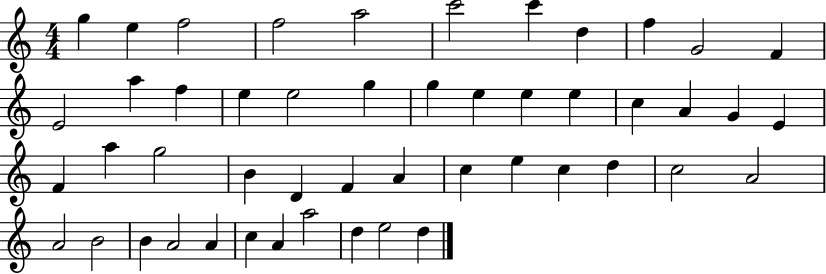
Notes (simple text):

G5/q E5/q F5/h F5/h A5/h C6/h C6/q D5/q F5/q G4/h F4/q E4/h A5/q F5/q E5/q E5/h G5/q G5/q E5/q E5/q E5/q C5/q A4/q G4/q E4/q F4/q A5/q G5/h B4/q D4/q F4/q A4/q C5/q E5/q C5/q D5/q C5/h A4/h A4/h B4/h B4/q A4/h A4/q C5/q A4/q A5/h D5/q E5/h D5/q